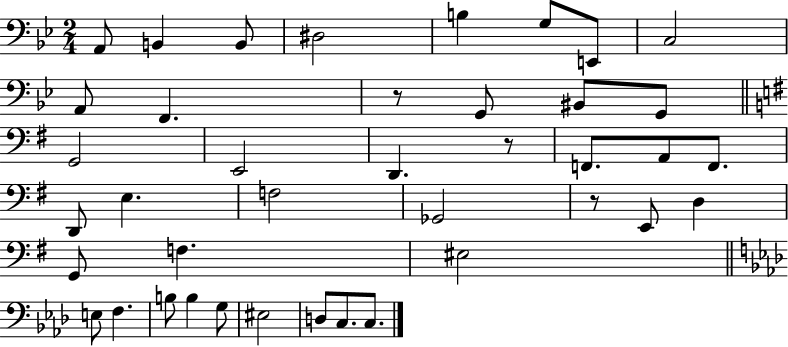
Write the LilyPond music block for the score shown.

{
  \clef bass
  \numericTimeSignature
  \time 2/4
  \key bes \major
  a,8 b,4 b,8 | dis2 | b4 g8 e,8 | c2 | \break a,8 f,4. | r8 g,8 bis,8 g,8 | \bar "||" \break \key e \minor g,2 | e,2 | d,4. r8 | f,8. a,8 f,8. | \break d,8 e4. | f2 | ges,2 | r8 e,8 d4 | \break g,8 f4. | eis2 | \bar "||" \break \key aes \major e8 f4. | b8 b4 g8 | eis2 | d8 c8. c8. | \break \bar "|."
}